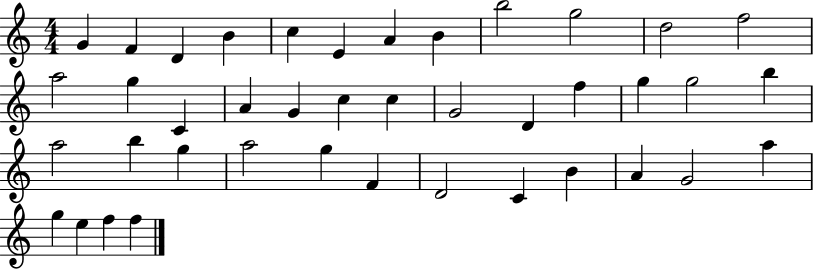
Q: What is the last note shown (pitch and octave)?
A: F5